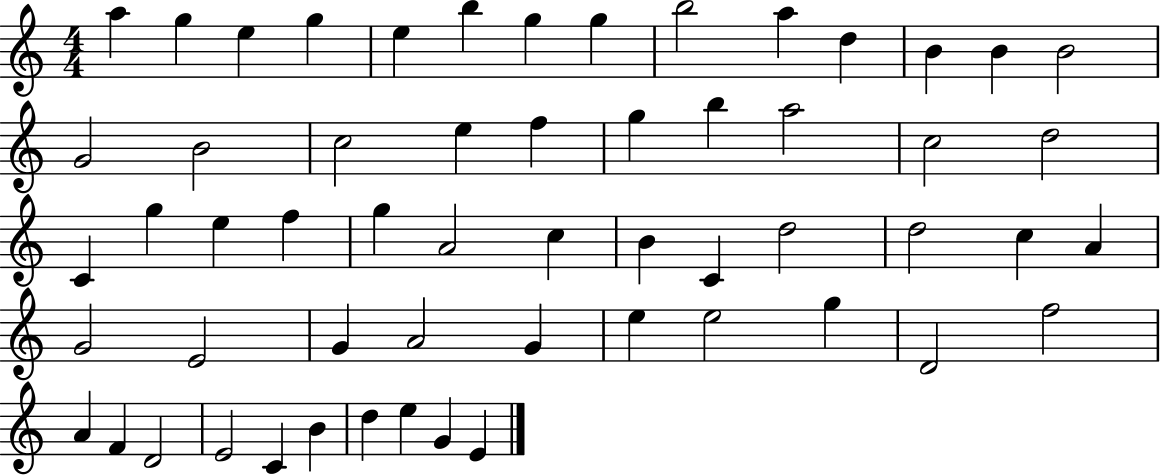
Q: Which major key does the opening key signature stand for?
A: C major